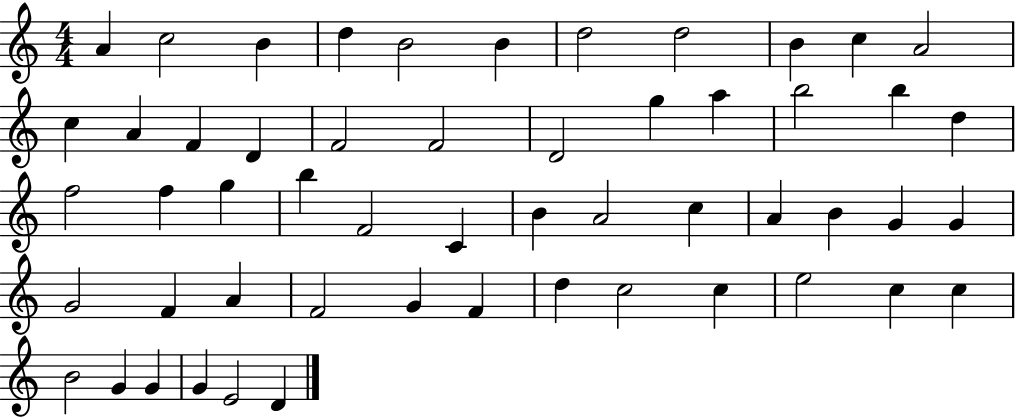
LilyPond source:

{
  \clef treble
  \numericTimeSignature
  \time 4/4
  \key c \major
  a'4 c''2 b'4 | d''4 b'2 b'4 | d''2 d''2 | b'4 c''4 a'2 | \break c''4 a'4 f'4 d'4 | f'2 f'2 | d'2 g''4 a''4 | b''2 b''4 d''4 | \break f''2 f''4 g''4 | b''4 f'2 c'4 | b'4 a'2 c''4 | a'4 b'4 g'4 g'4 | \break g'2 f'4 a'4 | f'2 g'4 f'4 | d''4 c''2 c''4 | e''2 c''4 c''4 | \break b'2 g'4 g'4 | g'4 e'2 d'4 | \bar "|."
}